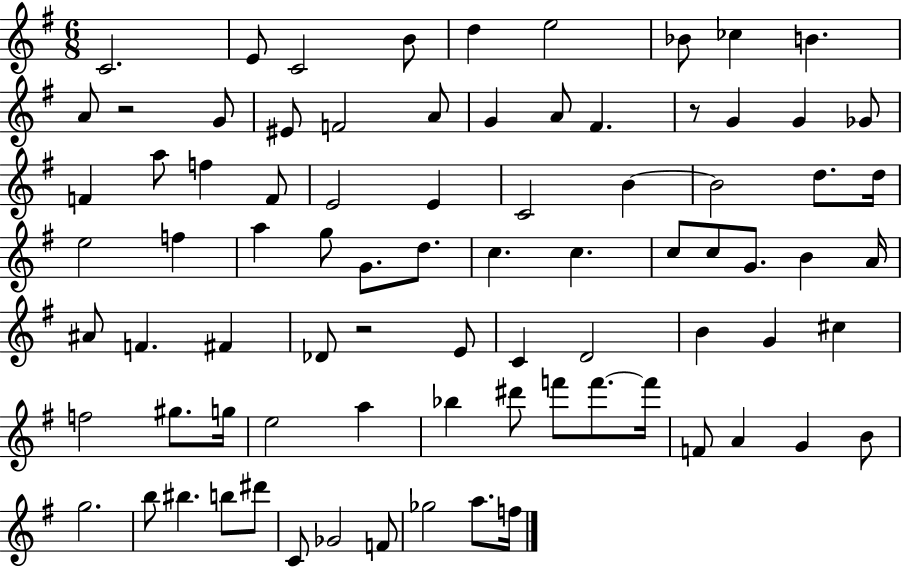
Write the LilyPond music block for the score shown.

{
  \clef treble
  \numericTimeSignature
  \time 6/8
  \key g \major
  c'2. | e'8 c'2 b'8 | d''4 e''2 | bes'8 ces''4 b'4. | \break a'8 r2 g'8 | eis'8 f'2 a'8 | g'4 a'8 fis'4. | r8 g'4 g'4 ges'8 | \break f'4 a''8 f''4 f'8 | e'2 e'4 | c'2 b'4~ | b'2 d''8. d''16 | \break e''2 f''4 | a''4 g''8 g'8. d''8. | c''4. c''4. | c''8 c''8 g'8. b'4 a'16 | \break ais'8 f'4. fis'4 | des'8 r2 e'8 | c'4 d'2 | b'4 g'4 cis''4 | \break f''2 gis''8. g''16 | e''2 a''4 | bes''4 dis'''8 f'''8 f'''8.~ f'''16 | f'8 a'4 g'4 b'8 | \break g''2. | b''8 bis''4. b''8 dis'''8 | c'8 ges'2 f'8 | ges''2 a''8. f''16 | \break \bar "|."
}